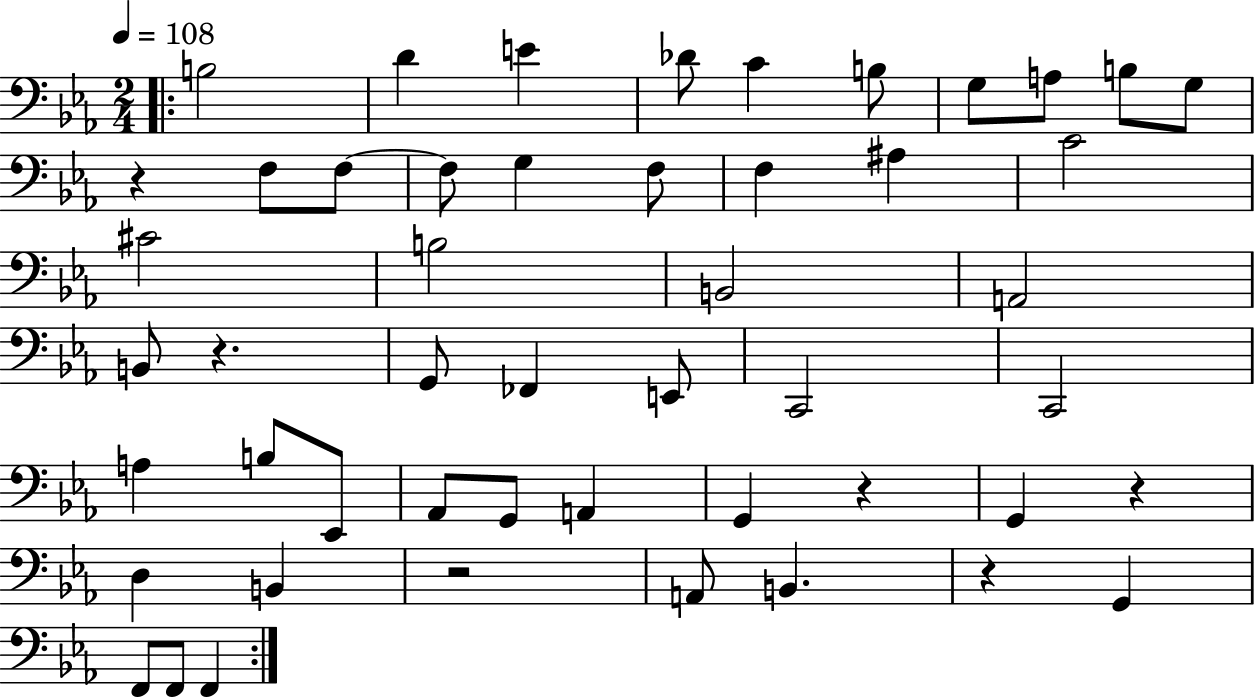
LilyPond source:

{
  \clef bass
  \numericTimeSignature
  \time 2/4
  \key ees \major
  \tempo 4 = 108
  \repeat volta 2 { \bar ".|:" b2 | d'4 e'4 | des'8 c'4 b8 | g8 a8 b8 g8 | \break r4 f8 f8~ | f8 g4 f8 | f4 ais4 | c'2 | \break cis'2 | b2 | b,2 | a,2 | \break b,8 r4. | g,8 fes,4 e,8 | c,2 | c,2 | \break a4 b8 ees,8 | aes,8 g,8 a,4 | g,4 r4 | g,4 r4 | \break d4 b,4 | r2 | a,8 b,4. | r4 g,4 | \break f,8 f,8 f,4 | }
}